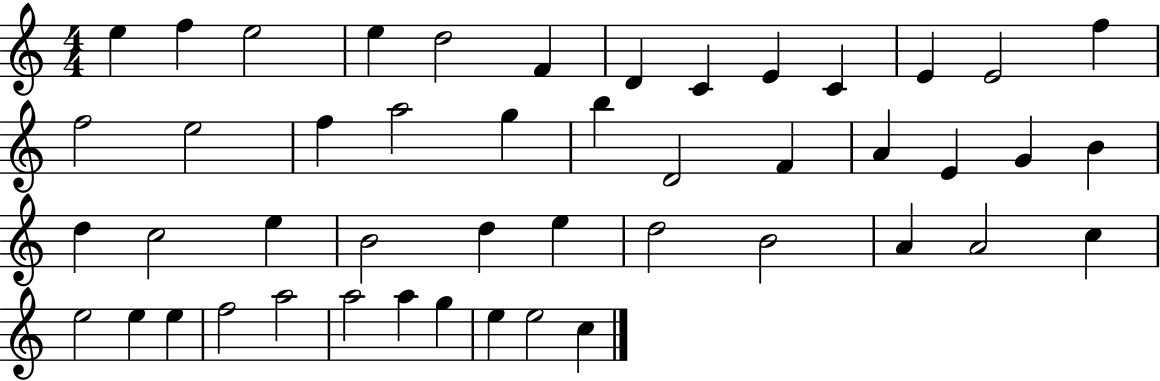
{
  \clef treble
  \numericTimeSignature
  \time 4/4
  \key c \major
  e''4 f''4 e''2 | e''4 d''2 f'4 | d'4 c'4 e'4 c'4 | e'4 e'2 f''4 | \break f''2 e''2 | f''4 a''2 g''4 | b''4 d'2 f'4 | a'4 e'4 g'4 b'4 | \break d''4 c''2 e''4 | b'2 d''4 e''4 | d''2 b'2 | a'4 a'2 c''4 | \break e''2 e''4 e''4 | f''2 a''2 | a''2 a''4 g''4 | e''4 e''2 c''4 | \break \bar "|."
}